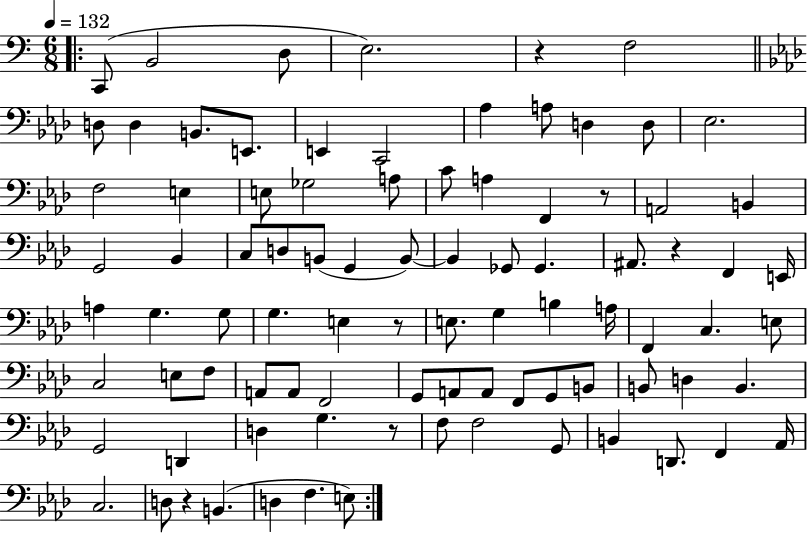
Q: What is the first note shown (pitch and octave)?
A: C2